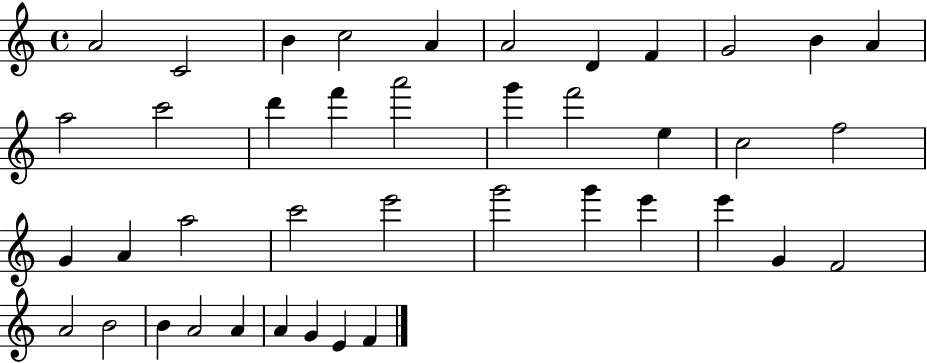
{
  \clef treble
  \time 4/4
  \defaultTimeSignature
  \key c \major
  a'2 c'2 | b'4 c''2 a'4 | a'2 d'4 f'4 | g'2 b'4 a'4 | \break a''2 c'''2 | d'''4 f'''4 a'''2 | g'''4 f'''2 e''4 | c''2 f''2 | \break g'4 a'4 a''2 | c'''2 e'''2 | g'''2 g'''4 e'''4 | e'''4 g'4 f'2 | \break a'2 b'2 | b'4 a'2 a'4 | a'4 g'4 e'4 f'4 | \bar "|."
}